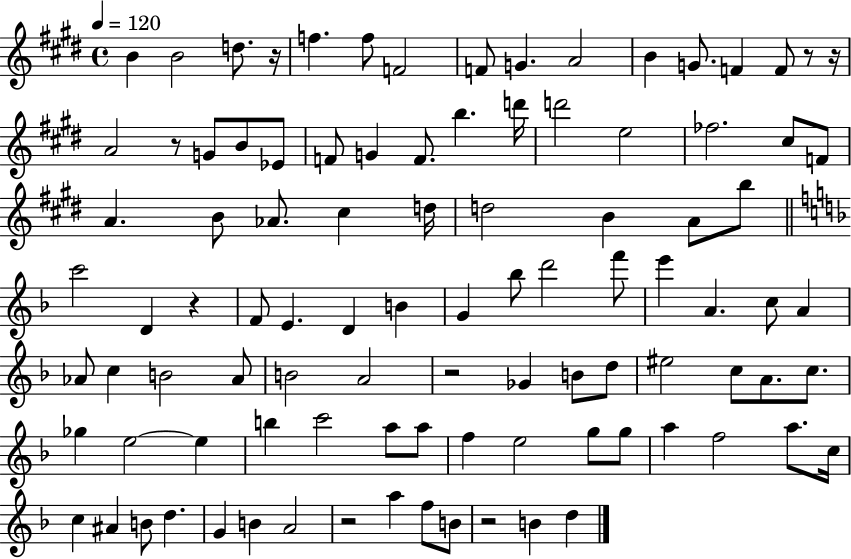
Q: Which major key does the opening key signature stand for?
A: E major